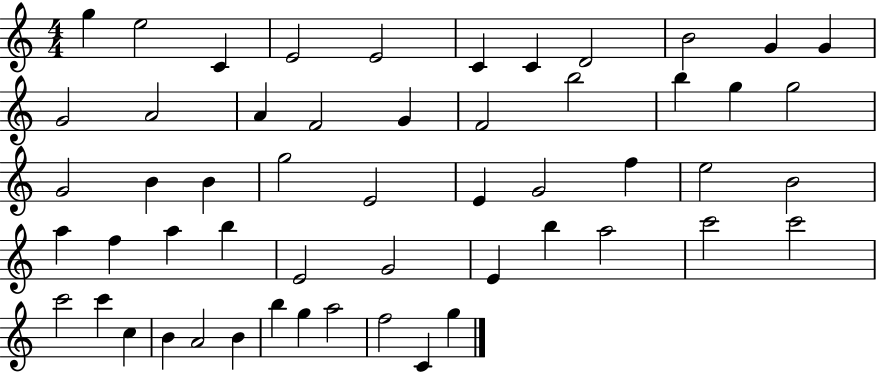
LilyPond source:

{
  \clef treble
  \numericTimeSignature
  \time 4/4
  \key c \major
  g''4 e''2 c'4 | e'2 e'2 | c'4 c'4 d'2 | b'2 g'4 g'4 | \break g'2 a'2 | a'4 f'2 g'4 | f'2 b''2 | b''4 g''4 g''2 | \break g'2 b'4 b'4 | g''2 e'2 | e'4 g'2 f''4 | e''2 b'2 | \break a''4 f''4 a''4 b''4 | e'2 g'2 | e'4 b''4 a''2 | c'''2 c'''2 | \break c'''2 c'''4 c''4 | b'4 a'2 b'4 | b''4 g''4 a''2 | f''2 c'4 g''4 | \break \bar "|."
}